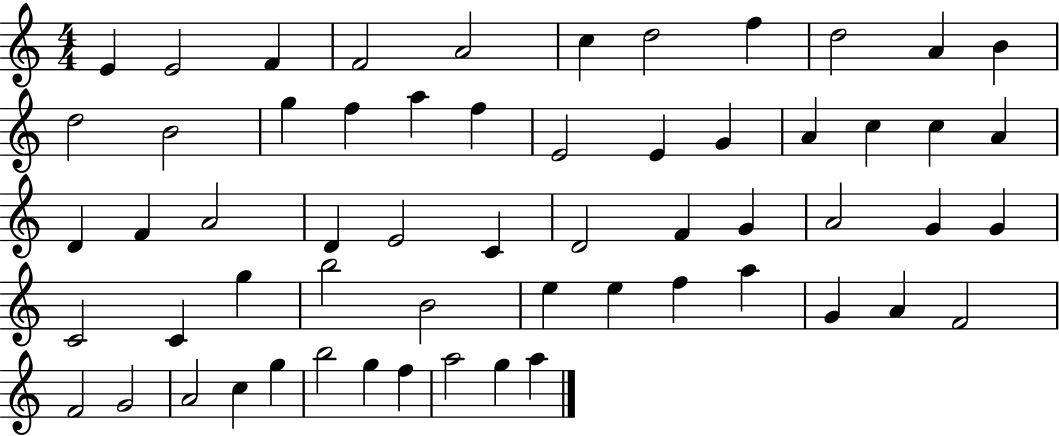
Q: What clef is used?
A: treble